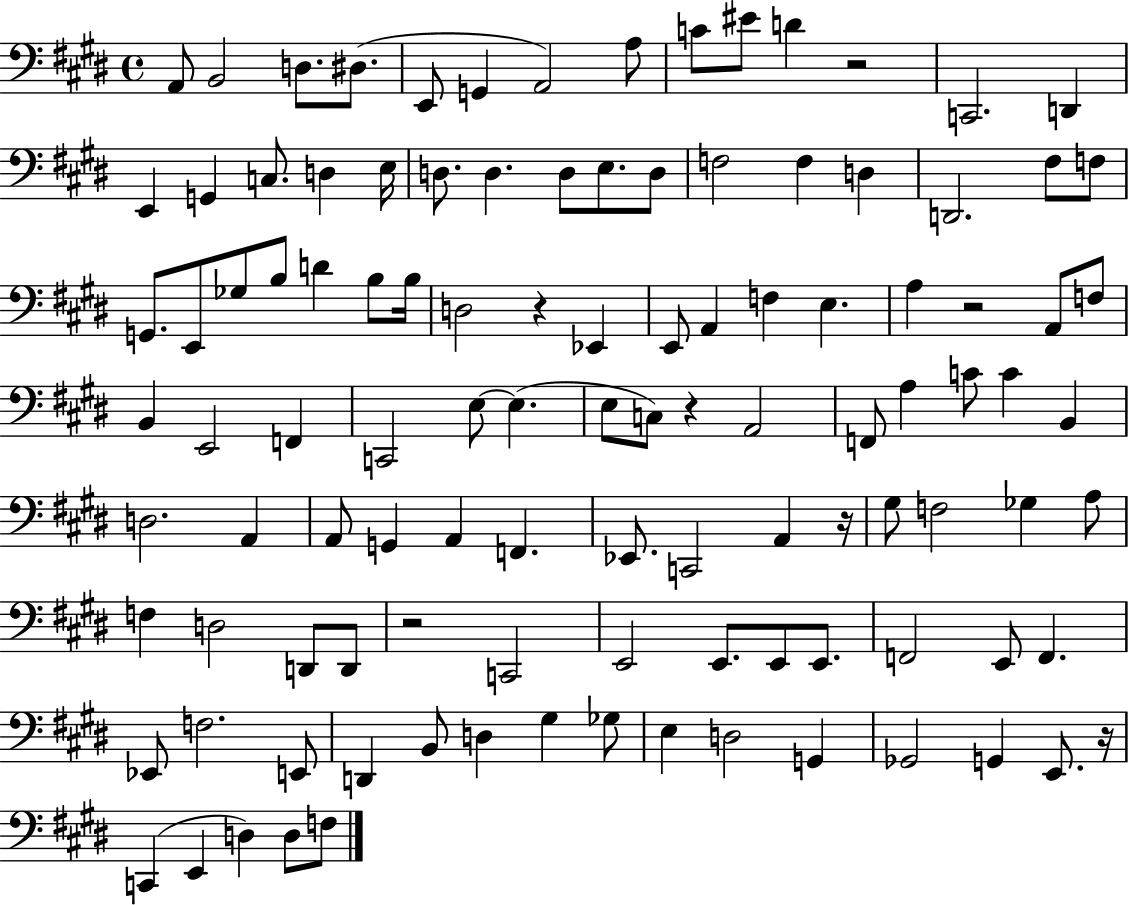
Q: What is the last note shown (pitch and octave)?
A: F3